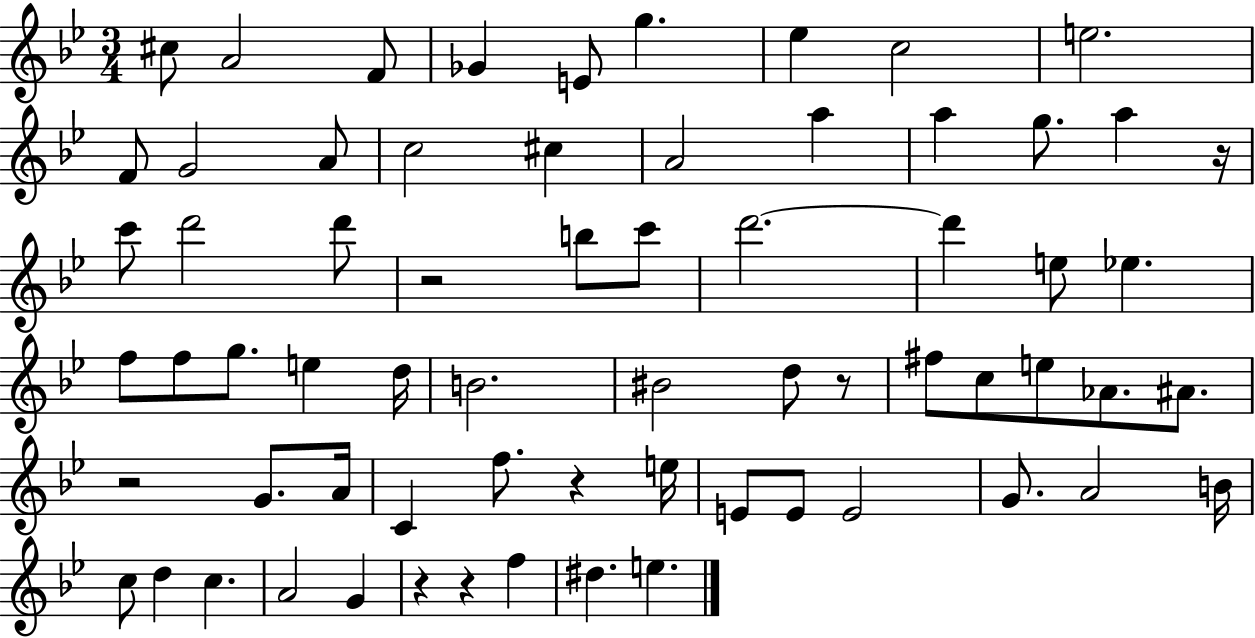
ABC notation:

X:1
T:
M:3/4
L:1/8
K:Bb
^c A4 F | _G2 =E =g3 | e2 c4 | =e6 |
F G4 A | c4 ^c2 | A4 a2 | a2 g3/2 a2 z/2 |
c' d'4 d' | z4 =b c' | d'6- | d'2 =e _e3 |
f f g3/2 =e2 d/2 | =B6 | ^B4 d z | ^f c =e _A3/2 ^A3/2 |
z4 G3/2 A/2 | C2 f3/2 z2 =e/2 | =E =E =E4 | G3/2 A4 =B/2 |
c d2 c3 | A4 G2 | z2 z2 f2 | ^d3 =e3 |]